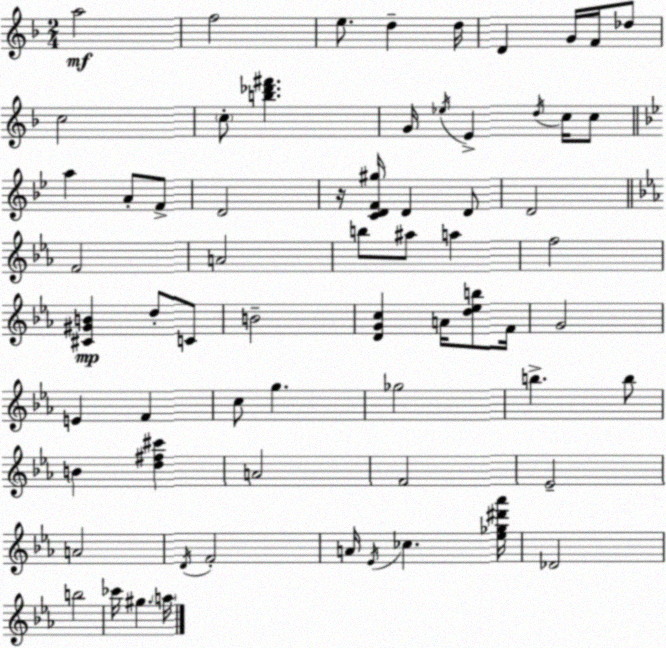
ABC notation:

X:1
T:
M:2/4
L:1/8
K:F
!mf!a4 | f4 | e3/2 !tenuto!d2 d/2 | D2 G/2 F/2 _d |
c4 | .c [=b_d'^f']3 | G/2 {/_e/2} !accent!=E2 {/d/2} c/2 c ||
K:Bb
a2 .A !accent!F | D4 | z/2 [CDF^g]/2 D2 D | D4 ||
K:Cm
F4 | =A4 | =b ^a =a2 | f4 |
!mp![^C^G=B]2 .d =C | !tenuto!=B4 | [DGc]2 =A/2 [de=b] F/2 | G4 |
=E2 F2 | c g3 | _g4 | !accent!=b3 =b |
=B2 [d^f^c']2 | =A4 | F4 | !tenuto!E4 |
=A4 | {/D/2} .F4 | =A/2 {/E/2} _c3 [e_g^d'_a']/2 | _D4 |
=b4 | _c'/2 ^g3 =a/2 |]